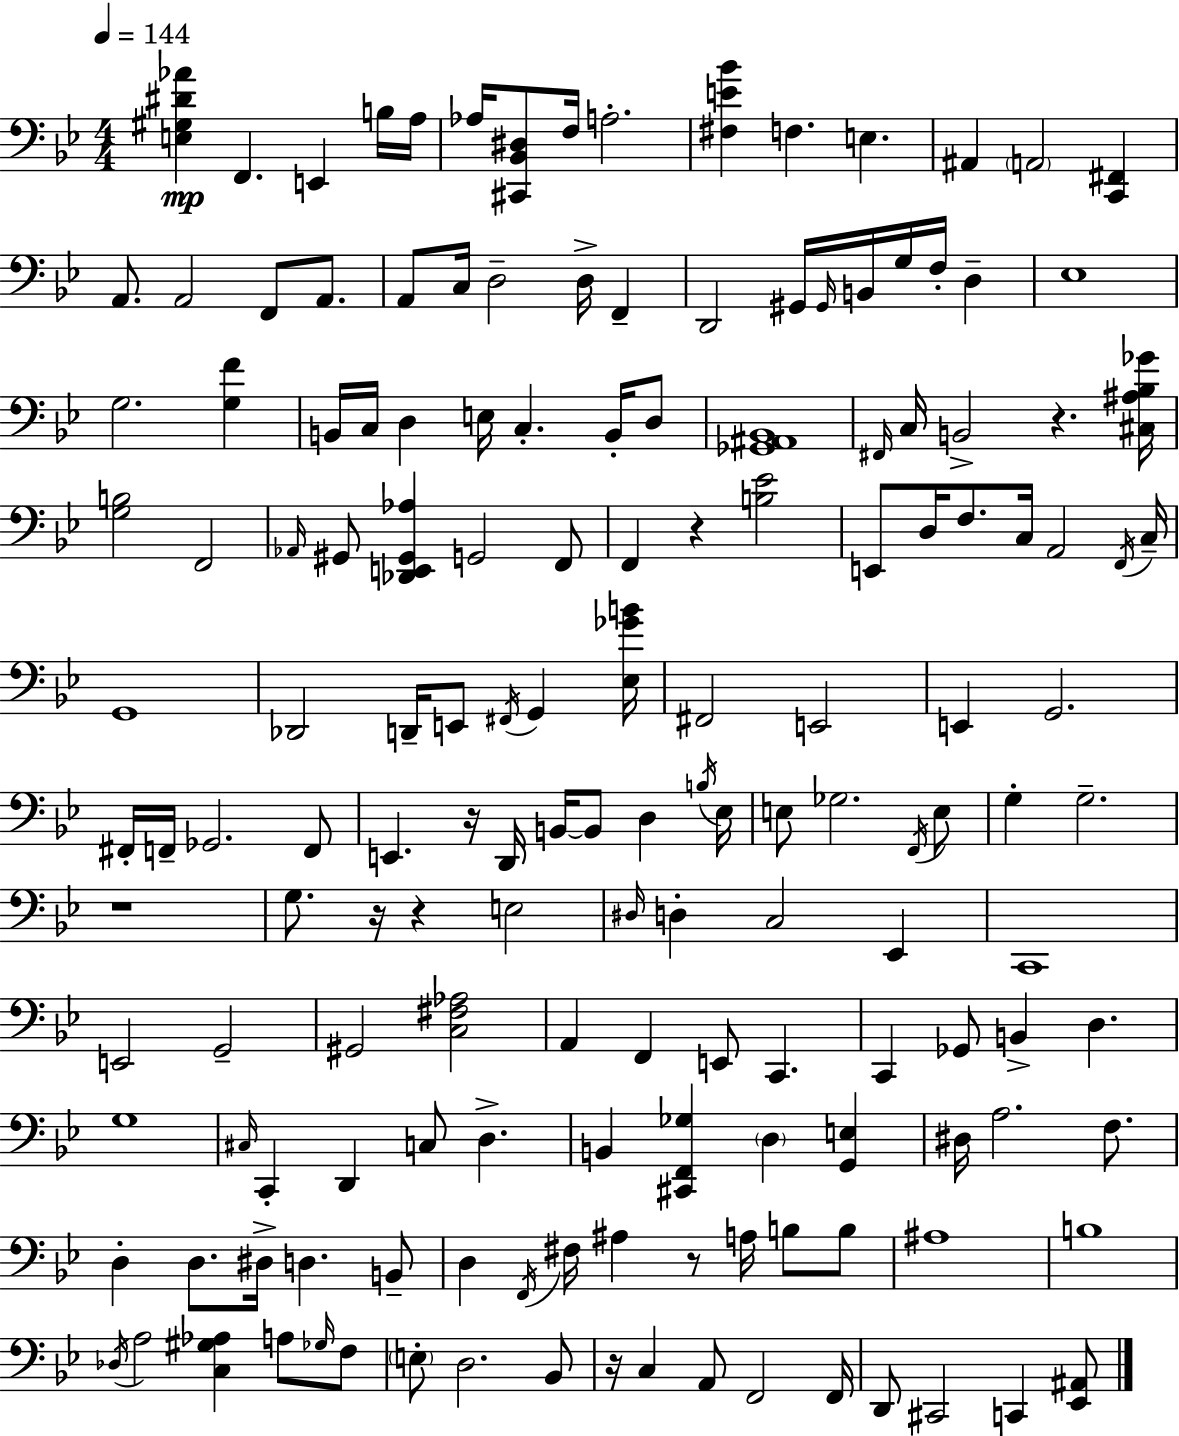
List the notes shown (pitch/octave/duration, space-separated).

[E3,G#3,D#4,Ab4]/q F2/q. E2/q B3/s A3/s Ab3/s [C#2,Bb2,D#3]/e F3/s A3/h. [F#3,E4,Bb4]/q F3/q. E3/q. A#2/q A2/h [C2,F#2]/q A2/e. A2/h F2/e A2/e. A2/e C3/s D3/h D3/s F2/q D2/h G#2/s {G#2/s} B2/s G3/s F3/s D3/q Eb3/w G3/h. [G3,F4]/q B2/s C3/s D3/q E3/s C3/q. B2/s D3/e [Gb2,A#2,Bb2]/w {F#2/s} C3/s B2/h R/q. [C#3,A#3,Bb3,Gb4]/s [G3,B3]/h F2/h {Ab2/s} G#2/e [Db2,E2,G#2,Ab3]/q G2/h F2/e F2/q R/q [B3,Eb4]/h E2/e D3/s F3/e. C3/s A2/h {F2/s} C3/s G2/w Db2/h D2/s E2/e {F#2/s} G2/q [Eb3,Gb4,B4]/s F#2/h E2/h E2/q G2/h. F#2/s F2/s Gb2/h. F2/e E2/q. R/s D2/s B2/s B2/e D3/q {B3/s} Eb3/s E3/e Gb3/h. {F2/s} E3/e G3/q G3/h. R/w G3/e. R/s R/q E3/h {D#3/s} D3/q C3/h Eb2/q C2/w E2/h G2/h G#2/h [C3,F#3,Ab3]/h A2/q F2/q E2/e C2/q. C2/q Gb2/e B2/q D3/q. G3/w {C#3/s} C2/q D2/q C3/e D3/q. B2/q [C#2,F2,Gb3]/q D3/q [G2,E3]/q D#3/s A3/h. F3/e. D3/q D3/e. D#3/s D3/q. B2/e D3/q {F2/s} F#3/s A#3/q R/e A3/s B3/e B3/e A#3/w B3/w {Db3/s} A3/h [C3,G#3,Ab3]/q A3/e {Gb3/s} F3/e E3/e D3/h. Bb2/e R/s C3/q A2/e F2/h F2/s D2/e C#2/h C2/q [Eb2,A#2]/e